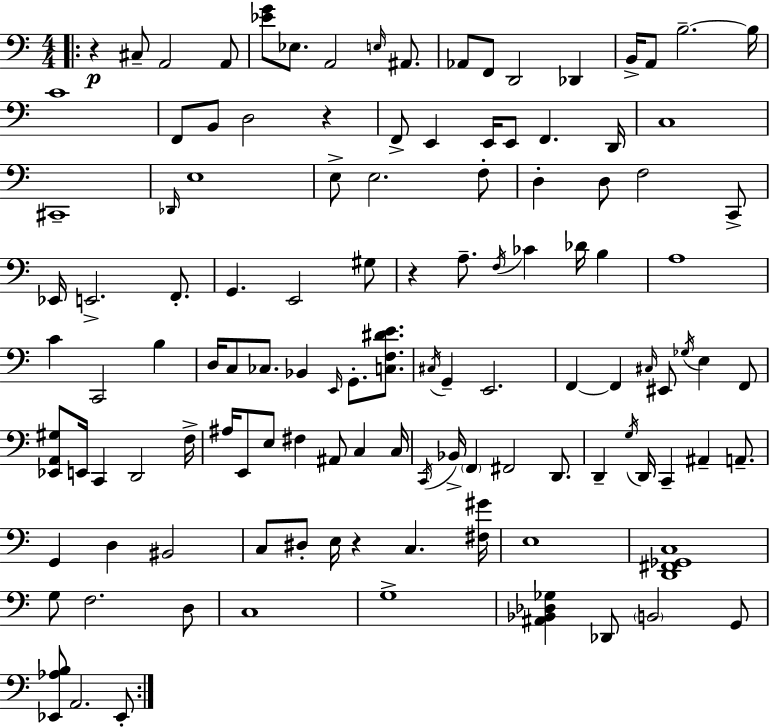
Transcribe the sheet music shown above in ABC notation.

X:1
T:
M:4/4
L:1/8
K:C clef=bass
|: !p!z2 !tenuto!^C, A,,4 A,, | [_EG] _E,3/2 A,,4 {=E,/2} ^A,,3/2 | _A,, F,, D,,4 _D,,2 | !accent!B,,/2 A,, !tenuto!B,6- B,/2 |
C8 | F,, B,, D,4 z2 | !accent!F,, E,,2 E,,/2 E,, F,,3 D,,/2 | C,8 |
!tenuto!^C,,8 | {_D,,/2} E,8 | !accent!E, E,6 .F, | .D,2 D, F,4 !accent!C,, |
_E,,/2 !accent!=E,,6 .F,,3/2 | G,,3 E,,4 ^G, | z2 !tenuto!A,3/2 {/F,/2} _C2 _D/2 B,2 | A,8 |
C2 C,,4 B,2 | D,/2 C, _C,3/2 _B,,2 {E,,/2} .G,,3/2 [=C,F,^DE]3/2 | {/^C,/2} !tenuto!G,,2 E,,6 | F,,2- F,,2 {^C,/2} ^E,, {/_G,/2} =E,2 F,, |
[_E,,A,,^G,] =E,,/2 C,,2 D,,4 !accent!F,/2 | ^A,/2 E,, E, ^F,2 ^A,, C,2 C,/2 | {/C,,/2} !accent!_B,,/2 F,,2 ^F,,4 D,,3/2 | !tenuto!D,,2 {/G,/2} D,,/2 !tenuto!C,,2 !tenuto!^A,,2 !tenuto!=A,,3/2 |
G,,2 D,2 ^B,,4 | C, .^D, E,/2 z2 C,3 [^F,^G]/2 | E,8 | [D,,^F,,_G,,C,]8 |
G, F,6 D, | C,8 | !accent!G,8 | [^A,,_B,,_D,_G,]2 _D,, =B,,4 =G,, |
[_E,,_A,B,] =A,,6 ._E,, :|